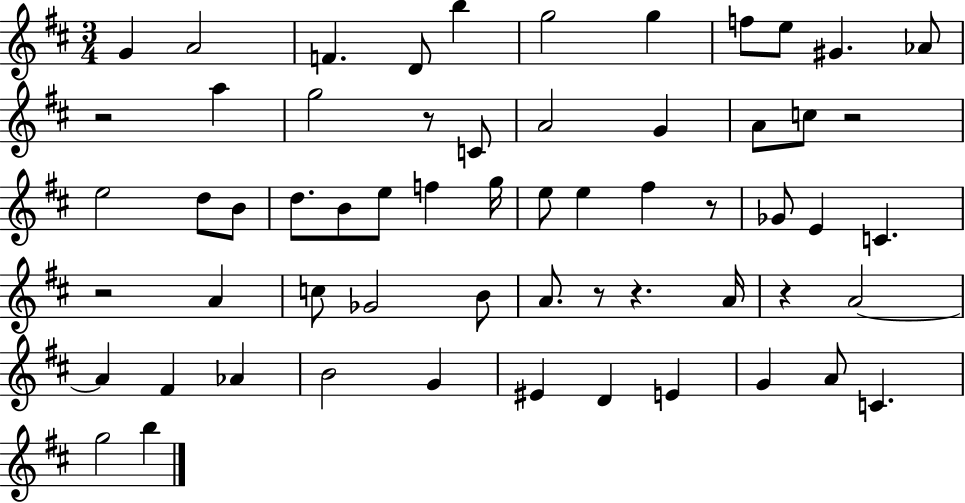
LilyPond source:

{
  \clef treble
  \numericTimeSignature
  \time 3/4
  \key d \major
  g'4 a'2 | f'4. d'8 b''4 | g''2 g''4 | f''8 e''8 gis'4. aes'8 | \break r2 a''4 | g''2 r8 c'8 | a'2 g'4 | a'8 c''8 r2 | \break e''2 d''8 b'8 | d''8. b'8 e''8 f''4 g''16 | e''8 e''4 fis''4 r8 | ges'8 e'4 c'4. | \break r2 a'4 | c''8 ges'2 b'8 | a'8. r8 r4. a'16 | r4 a'2~ | \break a'4 fis'4 aes'4 | b'2 g'4 | eis'4 d'4 e'4 | g'4 a'8 c'4. | \break g''2 b''4 | \bar "|."
}